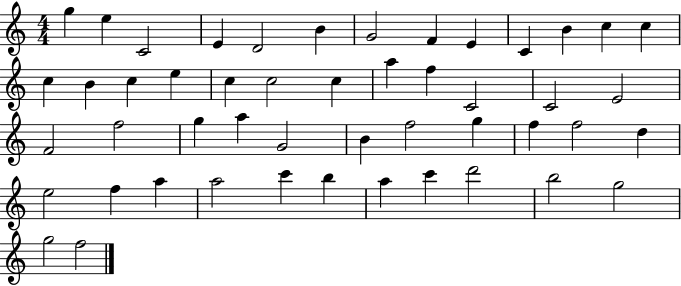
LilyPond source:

{
  \clef treble
  \numericTimeSignature
  \time 4/4
  \key c \major
  g''4 e''4 c'2 | e'4 d'2 b'4 | g'2 f'4 e'4 | c'4 b'4 c''4 c''4 | \break c''4 b'4 c''4 e''4 | c''4 c''2 c''4 | a''4 f''4 c'2 | c'2 e'2 | \break f'2 f''2 | g''4 a''4 g'2 | b'4 f''2 g''4 | f''4 f''2 d''4 | \break e''2 f''4 a''4 | a''2 c'''4 b''4 | a''4 c'''4 d'''2 | b''2 g''2 | \break g''2 f''2 | \bar "|."
}